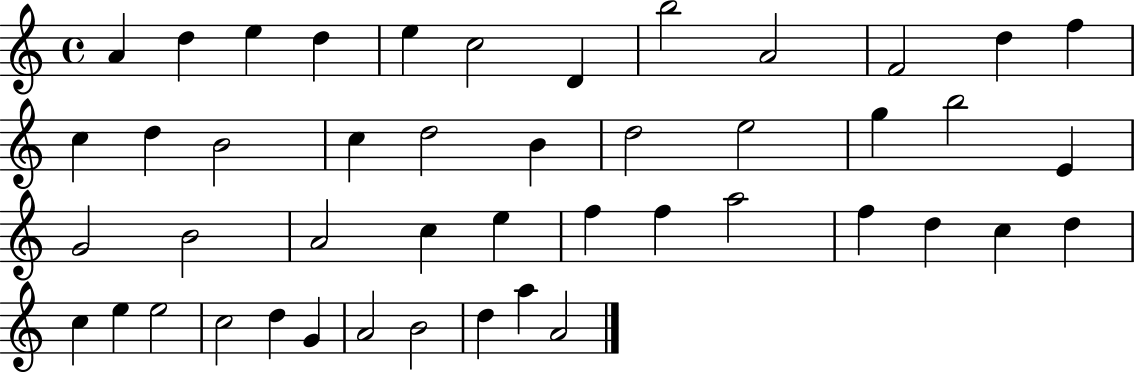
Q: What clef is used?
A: treble